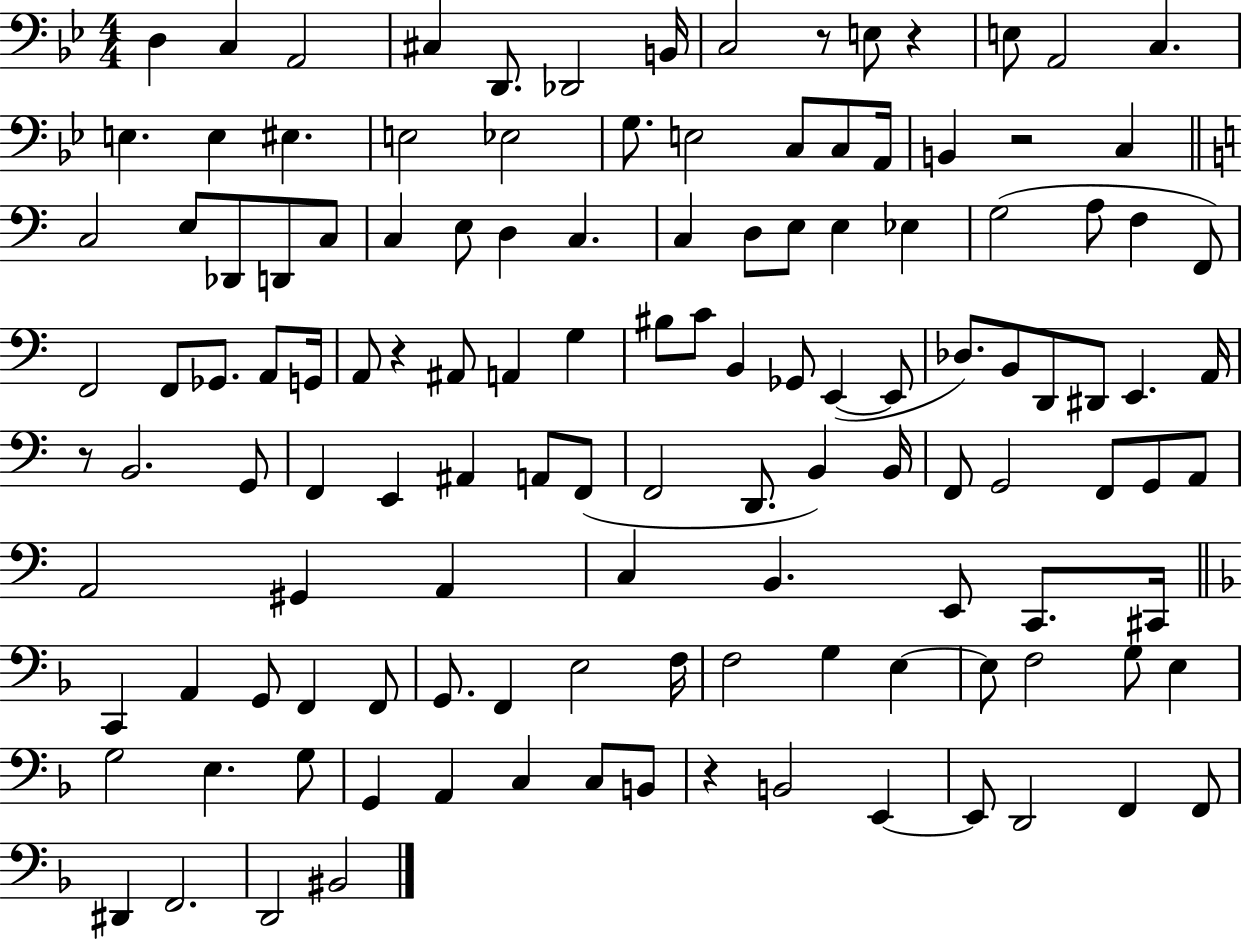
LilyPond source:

{
  \clef bass
  \numericTimeSignature
  \time 4/4
  \key bes \major
  d4 c4 a,2 | cis4 d,8. des,2 b,16 | c2 r8 e8 r4 | e8 a,2 c4. | \break e4. e4 eis4. | e2 ees2 | g8. e2 c8 c8 a,16 | b,4 r2 c4 | \break \bar "||" \break \key c \major c2 e8 des,8 d,8 c8 | c4 e8 d4 c4. | c4 d8 e8 e4 ees4 | g2( a8 f4 f,8) | \break f,2 f,8 ges,8. a,8 g,16 | a,8 r4 ais,8 a,4 g4 | bis8 c'8 b,4 ges,8 e,4~( e,8 | des8.) b,8 d,8 dis,8 e,4. a,16 | \break r8 b,2. g,8 | f,4 e,4 ais,4 a,8 f,8( | f,2 d,8. b,4) b,16 | f,8 g,2 f,8 g,8 a,8 | \break a,2 gis,4 a,4 | c4 b,4. e,8 c,8. cis,16 | \bar "||" \break \key f \major c,4 a,4 g,8 f,4 f,8 | g,8. f,4 e2 f16 | f2 g4 e4~ | e8 f2 g8 e4 | \break g2 e4. g8 | g,4 a,4 c4 c8 b,8 | r4 b,2 e,4~ | e,8 d,2 f,4 f,8 | \break dis,4 f,2. | d,2 bis,2 | \bar "|."
}